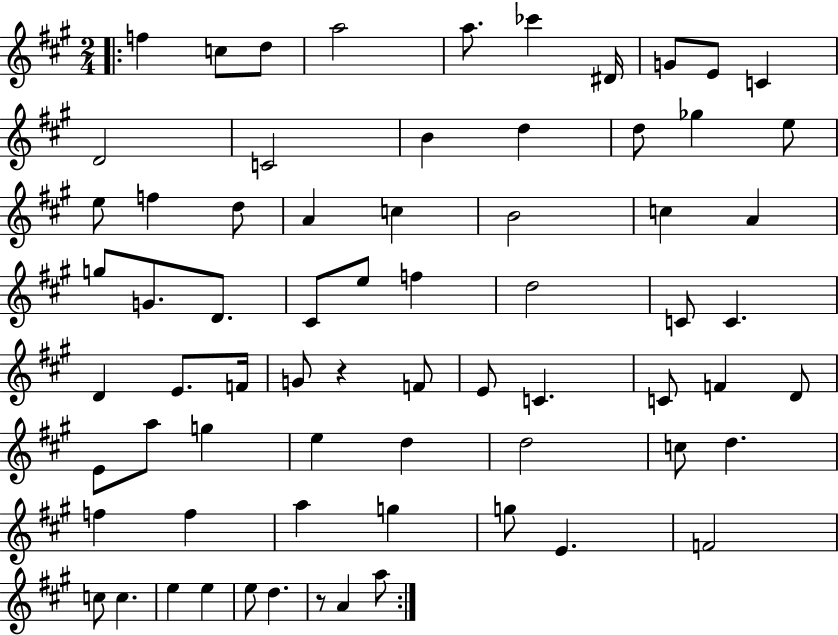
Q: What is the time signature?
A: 2/4